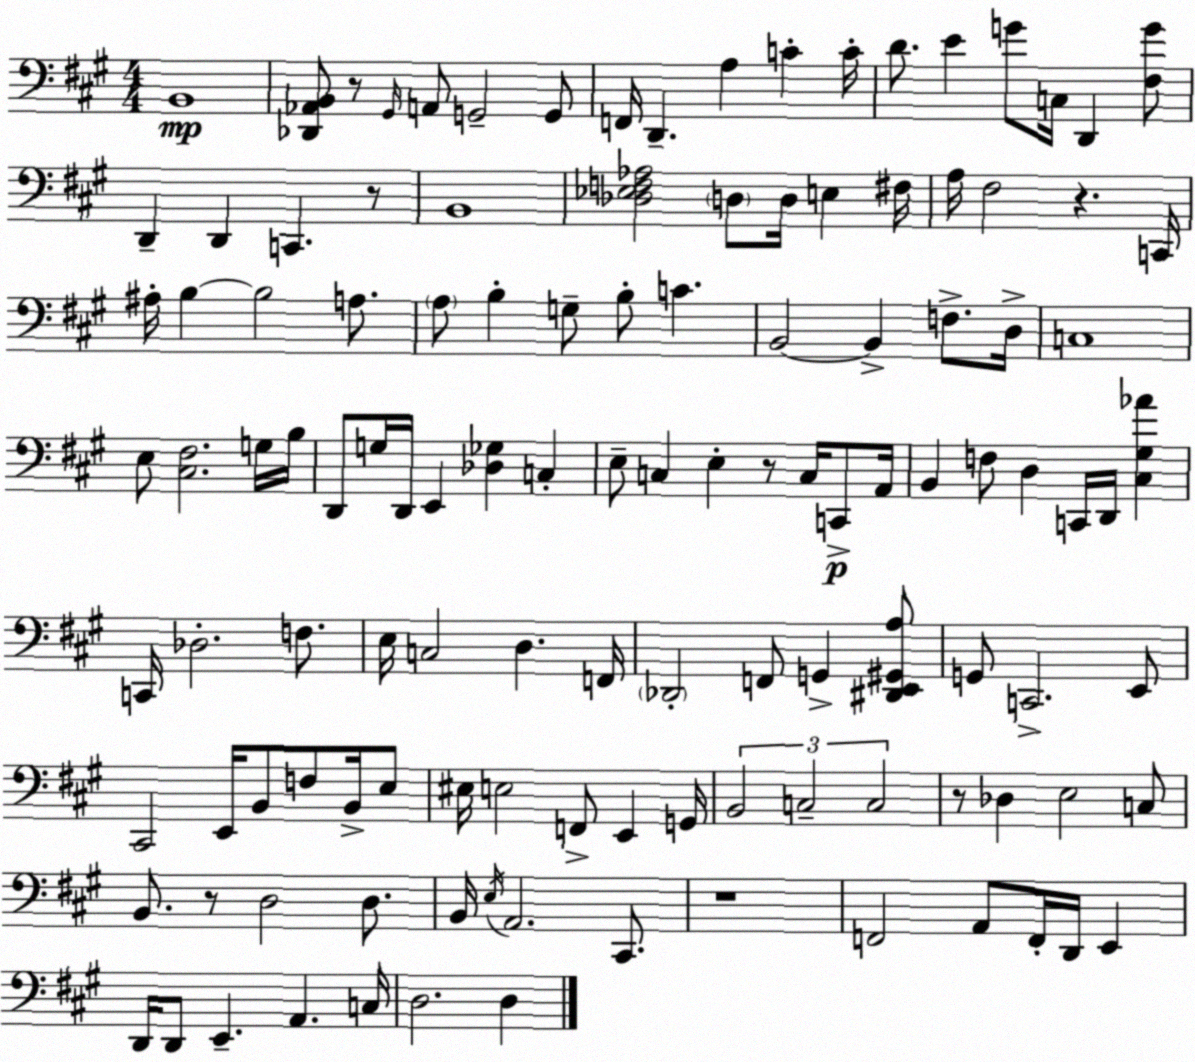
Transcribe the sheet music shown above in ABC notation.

X:1
T:
M:4/4
L:1/8
K:A clef=bass
!mp!B,,8 | [_D,,_A,,B,,] z {G,,/2} =A,, !tenuto!=G,,4 =G,, | =F,,/2 !tenuto!D,,3 A,2 .=C2 .=C/2 | D3/2 E2 =G =C,/2 D,,2 [F,=G] |
!tenuto!D,,2 D,,2 =C,,3 z | B,,8 | [_D,_E,=F,_A,]4 =D, =D,/2 =E,2 ^F,/2 | A,/2 F,4 z3 =C,,/2 |
.^A,/2 B,2- B,4 =A,3/2 | A, .B,2 !tenuto!=G, .B, =C3 | B,,4- !accent!B,,2 !accent!=F,3/2 !accent!D,/2 | =C,8 |
E, [C,F,]6 =G,/2 B,/2 | D,, =G,/2 D,,/2 E,,2 [_D,_G,]2 .=C,2 | !tenuto!E, =C,2 .E,2 z =C,/2 !p!!accent!=C,, A,,/2 | B,,2 =F, D,2 =C,,/2 D,,/2 [^C,G,_A]2 |
=C,,/2 ._D,6 =F,3/2 | E,/2 =C,4 D,3 =F,,/2 | ._D,,4 =F,, !accent!=G,,2 [^D,,E,,^G,,A,] | =G,, !accent!=C,,6 E,, |
C,,4 E,,/2 B,, =F, !accent!B,,/2 E, | ^E,/2 =E,4 !accent!=F,, =E,,2 =G,,/2 | (3B,,4 !tenuto!=C,4 =C,4 | z _D,2 E,4 =C, |
B,,3/2 z D,4 D,3/2 | B,,/2 {/E,/2} A,,6 C,,3/2 | z8 | =F,,4 A,, .=F,,/2 D,,/2 E,,2 |
D,,/2 D,, !tenuto!E,,3 A,,3 =C,/2 | D,6 D,2 |]